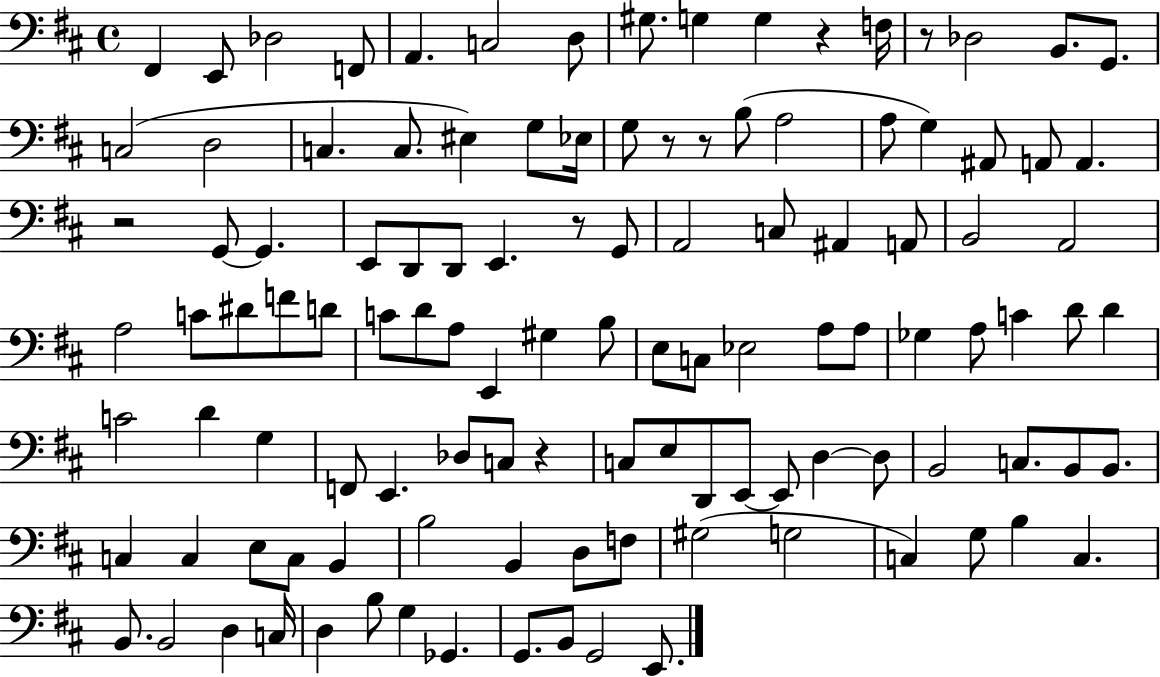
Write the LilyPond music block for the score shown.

{
  \clef bass
  \time 4/4
  \defaultTimeSignature
  \key d \major
  fis,4 e,8 des2 f,8 | a,4. c2 d8 | gis8. g4 g4 r4 f16 | r8 des2 b,8. g,8. | \break c2( d2 | c4. c8. eis4) g8 ees16 | g8 r8 r8 b8( a2 | a8 g4) ais,8 a,8 a,4. | \break r2 g,8~ g,4. | e,8 d,8 d,8 e,4. r8 g,8 | a,2 c8 ais,4 a,8 | b,2 a,2 | \break a2 c'8 dis'8 f'8 d'8 | c'8 d'8 a8 e,4 gis4 b8 | e8 c8 ees2 a8 a8 | ges4 a8 c'4 d'8 d'4 | \break c'2 d'4 g4 | f,8 e,4. des8 c8 r4 | c8 e8 d,8 e,8~ e,8 d4~ d8 | b,2 c8. b,8 b,8. | \break c4 c4 e8 c8 b,4 | b2 b,4 d8 f8 | gis2( g2 | c4) g8 b4 c4. | \break b,8. b,2 d4 c16 | d4 b8 g4 ges,4. | g,8. b,8 g,2 e,8. | \bar "|."
}